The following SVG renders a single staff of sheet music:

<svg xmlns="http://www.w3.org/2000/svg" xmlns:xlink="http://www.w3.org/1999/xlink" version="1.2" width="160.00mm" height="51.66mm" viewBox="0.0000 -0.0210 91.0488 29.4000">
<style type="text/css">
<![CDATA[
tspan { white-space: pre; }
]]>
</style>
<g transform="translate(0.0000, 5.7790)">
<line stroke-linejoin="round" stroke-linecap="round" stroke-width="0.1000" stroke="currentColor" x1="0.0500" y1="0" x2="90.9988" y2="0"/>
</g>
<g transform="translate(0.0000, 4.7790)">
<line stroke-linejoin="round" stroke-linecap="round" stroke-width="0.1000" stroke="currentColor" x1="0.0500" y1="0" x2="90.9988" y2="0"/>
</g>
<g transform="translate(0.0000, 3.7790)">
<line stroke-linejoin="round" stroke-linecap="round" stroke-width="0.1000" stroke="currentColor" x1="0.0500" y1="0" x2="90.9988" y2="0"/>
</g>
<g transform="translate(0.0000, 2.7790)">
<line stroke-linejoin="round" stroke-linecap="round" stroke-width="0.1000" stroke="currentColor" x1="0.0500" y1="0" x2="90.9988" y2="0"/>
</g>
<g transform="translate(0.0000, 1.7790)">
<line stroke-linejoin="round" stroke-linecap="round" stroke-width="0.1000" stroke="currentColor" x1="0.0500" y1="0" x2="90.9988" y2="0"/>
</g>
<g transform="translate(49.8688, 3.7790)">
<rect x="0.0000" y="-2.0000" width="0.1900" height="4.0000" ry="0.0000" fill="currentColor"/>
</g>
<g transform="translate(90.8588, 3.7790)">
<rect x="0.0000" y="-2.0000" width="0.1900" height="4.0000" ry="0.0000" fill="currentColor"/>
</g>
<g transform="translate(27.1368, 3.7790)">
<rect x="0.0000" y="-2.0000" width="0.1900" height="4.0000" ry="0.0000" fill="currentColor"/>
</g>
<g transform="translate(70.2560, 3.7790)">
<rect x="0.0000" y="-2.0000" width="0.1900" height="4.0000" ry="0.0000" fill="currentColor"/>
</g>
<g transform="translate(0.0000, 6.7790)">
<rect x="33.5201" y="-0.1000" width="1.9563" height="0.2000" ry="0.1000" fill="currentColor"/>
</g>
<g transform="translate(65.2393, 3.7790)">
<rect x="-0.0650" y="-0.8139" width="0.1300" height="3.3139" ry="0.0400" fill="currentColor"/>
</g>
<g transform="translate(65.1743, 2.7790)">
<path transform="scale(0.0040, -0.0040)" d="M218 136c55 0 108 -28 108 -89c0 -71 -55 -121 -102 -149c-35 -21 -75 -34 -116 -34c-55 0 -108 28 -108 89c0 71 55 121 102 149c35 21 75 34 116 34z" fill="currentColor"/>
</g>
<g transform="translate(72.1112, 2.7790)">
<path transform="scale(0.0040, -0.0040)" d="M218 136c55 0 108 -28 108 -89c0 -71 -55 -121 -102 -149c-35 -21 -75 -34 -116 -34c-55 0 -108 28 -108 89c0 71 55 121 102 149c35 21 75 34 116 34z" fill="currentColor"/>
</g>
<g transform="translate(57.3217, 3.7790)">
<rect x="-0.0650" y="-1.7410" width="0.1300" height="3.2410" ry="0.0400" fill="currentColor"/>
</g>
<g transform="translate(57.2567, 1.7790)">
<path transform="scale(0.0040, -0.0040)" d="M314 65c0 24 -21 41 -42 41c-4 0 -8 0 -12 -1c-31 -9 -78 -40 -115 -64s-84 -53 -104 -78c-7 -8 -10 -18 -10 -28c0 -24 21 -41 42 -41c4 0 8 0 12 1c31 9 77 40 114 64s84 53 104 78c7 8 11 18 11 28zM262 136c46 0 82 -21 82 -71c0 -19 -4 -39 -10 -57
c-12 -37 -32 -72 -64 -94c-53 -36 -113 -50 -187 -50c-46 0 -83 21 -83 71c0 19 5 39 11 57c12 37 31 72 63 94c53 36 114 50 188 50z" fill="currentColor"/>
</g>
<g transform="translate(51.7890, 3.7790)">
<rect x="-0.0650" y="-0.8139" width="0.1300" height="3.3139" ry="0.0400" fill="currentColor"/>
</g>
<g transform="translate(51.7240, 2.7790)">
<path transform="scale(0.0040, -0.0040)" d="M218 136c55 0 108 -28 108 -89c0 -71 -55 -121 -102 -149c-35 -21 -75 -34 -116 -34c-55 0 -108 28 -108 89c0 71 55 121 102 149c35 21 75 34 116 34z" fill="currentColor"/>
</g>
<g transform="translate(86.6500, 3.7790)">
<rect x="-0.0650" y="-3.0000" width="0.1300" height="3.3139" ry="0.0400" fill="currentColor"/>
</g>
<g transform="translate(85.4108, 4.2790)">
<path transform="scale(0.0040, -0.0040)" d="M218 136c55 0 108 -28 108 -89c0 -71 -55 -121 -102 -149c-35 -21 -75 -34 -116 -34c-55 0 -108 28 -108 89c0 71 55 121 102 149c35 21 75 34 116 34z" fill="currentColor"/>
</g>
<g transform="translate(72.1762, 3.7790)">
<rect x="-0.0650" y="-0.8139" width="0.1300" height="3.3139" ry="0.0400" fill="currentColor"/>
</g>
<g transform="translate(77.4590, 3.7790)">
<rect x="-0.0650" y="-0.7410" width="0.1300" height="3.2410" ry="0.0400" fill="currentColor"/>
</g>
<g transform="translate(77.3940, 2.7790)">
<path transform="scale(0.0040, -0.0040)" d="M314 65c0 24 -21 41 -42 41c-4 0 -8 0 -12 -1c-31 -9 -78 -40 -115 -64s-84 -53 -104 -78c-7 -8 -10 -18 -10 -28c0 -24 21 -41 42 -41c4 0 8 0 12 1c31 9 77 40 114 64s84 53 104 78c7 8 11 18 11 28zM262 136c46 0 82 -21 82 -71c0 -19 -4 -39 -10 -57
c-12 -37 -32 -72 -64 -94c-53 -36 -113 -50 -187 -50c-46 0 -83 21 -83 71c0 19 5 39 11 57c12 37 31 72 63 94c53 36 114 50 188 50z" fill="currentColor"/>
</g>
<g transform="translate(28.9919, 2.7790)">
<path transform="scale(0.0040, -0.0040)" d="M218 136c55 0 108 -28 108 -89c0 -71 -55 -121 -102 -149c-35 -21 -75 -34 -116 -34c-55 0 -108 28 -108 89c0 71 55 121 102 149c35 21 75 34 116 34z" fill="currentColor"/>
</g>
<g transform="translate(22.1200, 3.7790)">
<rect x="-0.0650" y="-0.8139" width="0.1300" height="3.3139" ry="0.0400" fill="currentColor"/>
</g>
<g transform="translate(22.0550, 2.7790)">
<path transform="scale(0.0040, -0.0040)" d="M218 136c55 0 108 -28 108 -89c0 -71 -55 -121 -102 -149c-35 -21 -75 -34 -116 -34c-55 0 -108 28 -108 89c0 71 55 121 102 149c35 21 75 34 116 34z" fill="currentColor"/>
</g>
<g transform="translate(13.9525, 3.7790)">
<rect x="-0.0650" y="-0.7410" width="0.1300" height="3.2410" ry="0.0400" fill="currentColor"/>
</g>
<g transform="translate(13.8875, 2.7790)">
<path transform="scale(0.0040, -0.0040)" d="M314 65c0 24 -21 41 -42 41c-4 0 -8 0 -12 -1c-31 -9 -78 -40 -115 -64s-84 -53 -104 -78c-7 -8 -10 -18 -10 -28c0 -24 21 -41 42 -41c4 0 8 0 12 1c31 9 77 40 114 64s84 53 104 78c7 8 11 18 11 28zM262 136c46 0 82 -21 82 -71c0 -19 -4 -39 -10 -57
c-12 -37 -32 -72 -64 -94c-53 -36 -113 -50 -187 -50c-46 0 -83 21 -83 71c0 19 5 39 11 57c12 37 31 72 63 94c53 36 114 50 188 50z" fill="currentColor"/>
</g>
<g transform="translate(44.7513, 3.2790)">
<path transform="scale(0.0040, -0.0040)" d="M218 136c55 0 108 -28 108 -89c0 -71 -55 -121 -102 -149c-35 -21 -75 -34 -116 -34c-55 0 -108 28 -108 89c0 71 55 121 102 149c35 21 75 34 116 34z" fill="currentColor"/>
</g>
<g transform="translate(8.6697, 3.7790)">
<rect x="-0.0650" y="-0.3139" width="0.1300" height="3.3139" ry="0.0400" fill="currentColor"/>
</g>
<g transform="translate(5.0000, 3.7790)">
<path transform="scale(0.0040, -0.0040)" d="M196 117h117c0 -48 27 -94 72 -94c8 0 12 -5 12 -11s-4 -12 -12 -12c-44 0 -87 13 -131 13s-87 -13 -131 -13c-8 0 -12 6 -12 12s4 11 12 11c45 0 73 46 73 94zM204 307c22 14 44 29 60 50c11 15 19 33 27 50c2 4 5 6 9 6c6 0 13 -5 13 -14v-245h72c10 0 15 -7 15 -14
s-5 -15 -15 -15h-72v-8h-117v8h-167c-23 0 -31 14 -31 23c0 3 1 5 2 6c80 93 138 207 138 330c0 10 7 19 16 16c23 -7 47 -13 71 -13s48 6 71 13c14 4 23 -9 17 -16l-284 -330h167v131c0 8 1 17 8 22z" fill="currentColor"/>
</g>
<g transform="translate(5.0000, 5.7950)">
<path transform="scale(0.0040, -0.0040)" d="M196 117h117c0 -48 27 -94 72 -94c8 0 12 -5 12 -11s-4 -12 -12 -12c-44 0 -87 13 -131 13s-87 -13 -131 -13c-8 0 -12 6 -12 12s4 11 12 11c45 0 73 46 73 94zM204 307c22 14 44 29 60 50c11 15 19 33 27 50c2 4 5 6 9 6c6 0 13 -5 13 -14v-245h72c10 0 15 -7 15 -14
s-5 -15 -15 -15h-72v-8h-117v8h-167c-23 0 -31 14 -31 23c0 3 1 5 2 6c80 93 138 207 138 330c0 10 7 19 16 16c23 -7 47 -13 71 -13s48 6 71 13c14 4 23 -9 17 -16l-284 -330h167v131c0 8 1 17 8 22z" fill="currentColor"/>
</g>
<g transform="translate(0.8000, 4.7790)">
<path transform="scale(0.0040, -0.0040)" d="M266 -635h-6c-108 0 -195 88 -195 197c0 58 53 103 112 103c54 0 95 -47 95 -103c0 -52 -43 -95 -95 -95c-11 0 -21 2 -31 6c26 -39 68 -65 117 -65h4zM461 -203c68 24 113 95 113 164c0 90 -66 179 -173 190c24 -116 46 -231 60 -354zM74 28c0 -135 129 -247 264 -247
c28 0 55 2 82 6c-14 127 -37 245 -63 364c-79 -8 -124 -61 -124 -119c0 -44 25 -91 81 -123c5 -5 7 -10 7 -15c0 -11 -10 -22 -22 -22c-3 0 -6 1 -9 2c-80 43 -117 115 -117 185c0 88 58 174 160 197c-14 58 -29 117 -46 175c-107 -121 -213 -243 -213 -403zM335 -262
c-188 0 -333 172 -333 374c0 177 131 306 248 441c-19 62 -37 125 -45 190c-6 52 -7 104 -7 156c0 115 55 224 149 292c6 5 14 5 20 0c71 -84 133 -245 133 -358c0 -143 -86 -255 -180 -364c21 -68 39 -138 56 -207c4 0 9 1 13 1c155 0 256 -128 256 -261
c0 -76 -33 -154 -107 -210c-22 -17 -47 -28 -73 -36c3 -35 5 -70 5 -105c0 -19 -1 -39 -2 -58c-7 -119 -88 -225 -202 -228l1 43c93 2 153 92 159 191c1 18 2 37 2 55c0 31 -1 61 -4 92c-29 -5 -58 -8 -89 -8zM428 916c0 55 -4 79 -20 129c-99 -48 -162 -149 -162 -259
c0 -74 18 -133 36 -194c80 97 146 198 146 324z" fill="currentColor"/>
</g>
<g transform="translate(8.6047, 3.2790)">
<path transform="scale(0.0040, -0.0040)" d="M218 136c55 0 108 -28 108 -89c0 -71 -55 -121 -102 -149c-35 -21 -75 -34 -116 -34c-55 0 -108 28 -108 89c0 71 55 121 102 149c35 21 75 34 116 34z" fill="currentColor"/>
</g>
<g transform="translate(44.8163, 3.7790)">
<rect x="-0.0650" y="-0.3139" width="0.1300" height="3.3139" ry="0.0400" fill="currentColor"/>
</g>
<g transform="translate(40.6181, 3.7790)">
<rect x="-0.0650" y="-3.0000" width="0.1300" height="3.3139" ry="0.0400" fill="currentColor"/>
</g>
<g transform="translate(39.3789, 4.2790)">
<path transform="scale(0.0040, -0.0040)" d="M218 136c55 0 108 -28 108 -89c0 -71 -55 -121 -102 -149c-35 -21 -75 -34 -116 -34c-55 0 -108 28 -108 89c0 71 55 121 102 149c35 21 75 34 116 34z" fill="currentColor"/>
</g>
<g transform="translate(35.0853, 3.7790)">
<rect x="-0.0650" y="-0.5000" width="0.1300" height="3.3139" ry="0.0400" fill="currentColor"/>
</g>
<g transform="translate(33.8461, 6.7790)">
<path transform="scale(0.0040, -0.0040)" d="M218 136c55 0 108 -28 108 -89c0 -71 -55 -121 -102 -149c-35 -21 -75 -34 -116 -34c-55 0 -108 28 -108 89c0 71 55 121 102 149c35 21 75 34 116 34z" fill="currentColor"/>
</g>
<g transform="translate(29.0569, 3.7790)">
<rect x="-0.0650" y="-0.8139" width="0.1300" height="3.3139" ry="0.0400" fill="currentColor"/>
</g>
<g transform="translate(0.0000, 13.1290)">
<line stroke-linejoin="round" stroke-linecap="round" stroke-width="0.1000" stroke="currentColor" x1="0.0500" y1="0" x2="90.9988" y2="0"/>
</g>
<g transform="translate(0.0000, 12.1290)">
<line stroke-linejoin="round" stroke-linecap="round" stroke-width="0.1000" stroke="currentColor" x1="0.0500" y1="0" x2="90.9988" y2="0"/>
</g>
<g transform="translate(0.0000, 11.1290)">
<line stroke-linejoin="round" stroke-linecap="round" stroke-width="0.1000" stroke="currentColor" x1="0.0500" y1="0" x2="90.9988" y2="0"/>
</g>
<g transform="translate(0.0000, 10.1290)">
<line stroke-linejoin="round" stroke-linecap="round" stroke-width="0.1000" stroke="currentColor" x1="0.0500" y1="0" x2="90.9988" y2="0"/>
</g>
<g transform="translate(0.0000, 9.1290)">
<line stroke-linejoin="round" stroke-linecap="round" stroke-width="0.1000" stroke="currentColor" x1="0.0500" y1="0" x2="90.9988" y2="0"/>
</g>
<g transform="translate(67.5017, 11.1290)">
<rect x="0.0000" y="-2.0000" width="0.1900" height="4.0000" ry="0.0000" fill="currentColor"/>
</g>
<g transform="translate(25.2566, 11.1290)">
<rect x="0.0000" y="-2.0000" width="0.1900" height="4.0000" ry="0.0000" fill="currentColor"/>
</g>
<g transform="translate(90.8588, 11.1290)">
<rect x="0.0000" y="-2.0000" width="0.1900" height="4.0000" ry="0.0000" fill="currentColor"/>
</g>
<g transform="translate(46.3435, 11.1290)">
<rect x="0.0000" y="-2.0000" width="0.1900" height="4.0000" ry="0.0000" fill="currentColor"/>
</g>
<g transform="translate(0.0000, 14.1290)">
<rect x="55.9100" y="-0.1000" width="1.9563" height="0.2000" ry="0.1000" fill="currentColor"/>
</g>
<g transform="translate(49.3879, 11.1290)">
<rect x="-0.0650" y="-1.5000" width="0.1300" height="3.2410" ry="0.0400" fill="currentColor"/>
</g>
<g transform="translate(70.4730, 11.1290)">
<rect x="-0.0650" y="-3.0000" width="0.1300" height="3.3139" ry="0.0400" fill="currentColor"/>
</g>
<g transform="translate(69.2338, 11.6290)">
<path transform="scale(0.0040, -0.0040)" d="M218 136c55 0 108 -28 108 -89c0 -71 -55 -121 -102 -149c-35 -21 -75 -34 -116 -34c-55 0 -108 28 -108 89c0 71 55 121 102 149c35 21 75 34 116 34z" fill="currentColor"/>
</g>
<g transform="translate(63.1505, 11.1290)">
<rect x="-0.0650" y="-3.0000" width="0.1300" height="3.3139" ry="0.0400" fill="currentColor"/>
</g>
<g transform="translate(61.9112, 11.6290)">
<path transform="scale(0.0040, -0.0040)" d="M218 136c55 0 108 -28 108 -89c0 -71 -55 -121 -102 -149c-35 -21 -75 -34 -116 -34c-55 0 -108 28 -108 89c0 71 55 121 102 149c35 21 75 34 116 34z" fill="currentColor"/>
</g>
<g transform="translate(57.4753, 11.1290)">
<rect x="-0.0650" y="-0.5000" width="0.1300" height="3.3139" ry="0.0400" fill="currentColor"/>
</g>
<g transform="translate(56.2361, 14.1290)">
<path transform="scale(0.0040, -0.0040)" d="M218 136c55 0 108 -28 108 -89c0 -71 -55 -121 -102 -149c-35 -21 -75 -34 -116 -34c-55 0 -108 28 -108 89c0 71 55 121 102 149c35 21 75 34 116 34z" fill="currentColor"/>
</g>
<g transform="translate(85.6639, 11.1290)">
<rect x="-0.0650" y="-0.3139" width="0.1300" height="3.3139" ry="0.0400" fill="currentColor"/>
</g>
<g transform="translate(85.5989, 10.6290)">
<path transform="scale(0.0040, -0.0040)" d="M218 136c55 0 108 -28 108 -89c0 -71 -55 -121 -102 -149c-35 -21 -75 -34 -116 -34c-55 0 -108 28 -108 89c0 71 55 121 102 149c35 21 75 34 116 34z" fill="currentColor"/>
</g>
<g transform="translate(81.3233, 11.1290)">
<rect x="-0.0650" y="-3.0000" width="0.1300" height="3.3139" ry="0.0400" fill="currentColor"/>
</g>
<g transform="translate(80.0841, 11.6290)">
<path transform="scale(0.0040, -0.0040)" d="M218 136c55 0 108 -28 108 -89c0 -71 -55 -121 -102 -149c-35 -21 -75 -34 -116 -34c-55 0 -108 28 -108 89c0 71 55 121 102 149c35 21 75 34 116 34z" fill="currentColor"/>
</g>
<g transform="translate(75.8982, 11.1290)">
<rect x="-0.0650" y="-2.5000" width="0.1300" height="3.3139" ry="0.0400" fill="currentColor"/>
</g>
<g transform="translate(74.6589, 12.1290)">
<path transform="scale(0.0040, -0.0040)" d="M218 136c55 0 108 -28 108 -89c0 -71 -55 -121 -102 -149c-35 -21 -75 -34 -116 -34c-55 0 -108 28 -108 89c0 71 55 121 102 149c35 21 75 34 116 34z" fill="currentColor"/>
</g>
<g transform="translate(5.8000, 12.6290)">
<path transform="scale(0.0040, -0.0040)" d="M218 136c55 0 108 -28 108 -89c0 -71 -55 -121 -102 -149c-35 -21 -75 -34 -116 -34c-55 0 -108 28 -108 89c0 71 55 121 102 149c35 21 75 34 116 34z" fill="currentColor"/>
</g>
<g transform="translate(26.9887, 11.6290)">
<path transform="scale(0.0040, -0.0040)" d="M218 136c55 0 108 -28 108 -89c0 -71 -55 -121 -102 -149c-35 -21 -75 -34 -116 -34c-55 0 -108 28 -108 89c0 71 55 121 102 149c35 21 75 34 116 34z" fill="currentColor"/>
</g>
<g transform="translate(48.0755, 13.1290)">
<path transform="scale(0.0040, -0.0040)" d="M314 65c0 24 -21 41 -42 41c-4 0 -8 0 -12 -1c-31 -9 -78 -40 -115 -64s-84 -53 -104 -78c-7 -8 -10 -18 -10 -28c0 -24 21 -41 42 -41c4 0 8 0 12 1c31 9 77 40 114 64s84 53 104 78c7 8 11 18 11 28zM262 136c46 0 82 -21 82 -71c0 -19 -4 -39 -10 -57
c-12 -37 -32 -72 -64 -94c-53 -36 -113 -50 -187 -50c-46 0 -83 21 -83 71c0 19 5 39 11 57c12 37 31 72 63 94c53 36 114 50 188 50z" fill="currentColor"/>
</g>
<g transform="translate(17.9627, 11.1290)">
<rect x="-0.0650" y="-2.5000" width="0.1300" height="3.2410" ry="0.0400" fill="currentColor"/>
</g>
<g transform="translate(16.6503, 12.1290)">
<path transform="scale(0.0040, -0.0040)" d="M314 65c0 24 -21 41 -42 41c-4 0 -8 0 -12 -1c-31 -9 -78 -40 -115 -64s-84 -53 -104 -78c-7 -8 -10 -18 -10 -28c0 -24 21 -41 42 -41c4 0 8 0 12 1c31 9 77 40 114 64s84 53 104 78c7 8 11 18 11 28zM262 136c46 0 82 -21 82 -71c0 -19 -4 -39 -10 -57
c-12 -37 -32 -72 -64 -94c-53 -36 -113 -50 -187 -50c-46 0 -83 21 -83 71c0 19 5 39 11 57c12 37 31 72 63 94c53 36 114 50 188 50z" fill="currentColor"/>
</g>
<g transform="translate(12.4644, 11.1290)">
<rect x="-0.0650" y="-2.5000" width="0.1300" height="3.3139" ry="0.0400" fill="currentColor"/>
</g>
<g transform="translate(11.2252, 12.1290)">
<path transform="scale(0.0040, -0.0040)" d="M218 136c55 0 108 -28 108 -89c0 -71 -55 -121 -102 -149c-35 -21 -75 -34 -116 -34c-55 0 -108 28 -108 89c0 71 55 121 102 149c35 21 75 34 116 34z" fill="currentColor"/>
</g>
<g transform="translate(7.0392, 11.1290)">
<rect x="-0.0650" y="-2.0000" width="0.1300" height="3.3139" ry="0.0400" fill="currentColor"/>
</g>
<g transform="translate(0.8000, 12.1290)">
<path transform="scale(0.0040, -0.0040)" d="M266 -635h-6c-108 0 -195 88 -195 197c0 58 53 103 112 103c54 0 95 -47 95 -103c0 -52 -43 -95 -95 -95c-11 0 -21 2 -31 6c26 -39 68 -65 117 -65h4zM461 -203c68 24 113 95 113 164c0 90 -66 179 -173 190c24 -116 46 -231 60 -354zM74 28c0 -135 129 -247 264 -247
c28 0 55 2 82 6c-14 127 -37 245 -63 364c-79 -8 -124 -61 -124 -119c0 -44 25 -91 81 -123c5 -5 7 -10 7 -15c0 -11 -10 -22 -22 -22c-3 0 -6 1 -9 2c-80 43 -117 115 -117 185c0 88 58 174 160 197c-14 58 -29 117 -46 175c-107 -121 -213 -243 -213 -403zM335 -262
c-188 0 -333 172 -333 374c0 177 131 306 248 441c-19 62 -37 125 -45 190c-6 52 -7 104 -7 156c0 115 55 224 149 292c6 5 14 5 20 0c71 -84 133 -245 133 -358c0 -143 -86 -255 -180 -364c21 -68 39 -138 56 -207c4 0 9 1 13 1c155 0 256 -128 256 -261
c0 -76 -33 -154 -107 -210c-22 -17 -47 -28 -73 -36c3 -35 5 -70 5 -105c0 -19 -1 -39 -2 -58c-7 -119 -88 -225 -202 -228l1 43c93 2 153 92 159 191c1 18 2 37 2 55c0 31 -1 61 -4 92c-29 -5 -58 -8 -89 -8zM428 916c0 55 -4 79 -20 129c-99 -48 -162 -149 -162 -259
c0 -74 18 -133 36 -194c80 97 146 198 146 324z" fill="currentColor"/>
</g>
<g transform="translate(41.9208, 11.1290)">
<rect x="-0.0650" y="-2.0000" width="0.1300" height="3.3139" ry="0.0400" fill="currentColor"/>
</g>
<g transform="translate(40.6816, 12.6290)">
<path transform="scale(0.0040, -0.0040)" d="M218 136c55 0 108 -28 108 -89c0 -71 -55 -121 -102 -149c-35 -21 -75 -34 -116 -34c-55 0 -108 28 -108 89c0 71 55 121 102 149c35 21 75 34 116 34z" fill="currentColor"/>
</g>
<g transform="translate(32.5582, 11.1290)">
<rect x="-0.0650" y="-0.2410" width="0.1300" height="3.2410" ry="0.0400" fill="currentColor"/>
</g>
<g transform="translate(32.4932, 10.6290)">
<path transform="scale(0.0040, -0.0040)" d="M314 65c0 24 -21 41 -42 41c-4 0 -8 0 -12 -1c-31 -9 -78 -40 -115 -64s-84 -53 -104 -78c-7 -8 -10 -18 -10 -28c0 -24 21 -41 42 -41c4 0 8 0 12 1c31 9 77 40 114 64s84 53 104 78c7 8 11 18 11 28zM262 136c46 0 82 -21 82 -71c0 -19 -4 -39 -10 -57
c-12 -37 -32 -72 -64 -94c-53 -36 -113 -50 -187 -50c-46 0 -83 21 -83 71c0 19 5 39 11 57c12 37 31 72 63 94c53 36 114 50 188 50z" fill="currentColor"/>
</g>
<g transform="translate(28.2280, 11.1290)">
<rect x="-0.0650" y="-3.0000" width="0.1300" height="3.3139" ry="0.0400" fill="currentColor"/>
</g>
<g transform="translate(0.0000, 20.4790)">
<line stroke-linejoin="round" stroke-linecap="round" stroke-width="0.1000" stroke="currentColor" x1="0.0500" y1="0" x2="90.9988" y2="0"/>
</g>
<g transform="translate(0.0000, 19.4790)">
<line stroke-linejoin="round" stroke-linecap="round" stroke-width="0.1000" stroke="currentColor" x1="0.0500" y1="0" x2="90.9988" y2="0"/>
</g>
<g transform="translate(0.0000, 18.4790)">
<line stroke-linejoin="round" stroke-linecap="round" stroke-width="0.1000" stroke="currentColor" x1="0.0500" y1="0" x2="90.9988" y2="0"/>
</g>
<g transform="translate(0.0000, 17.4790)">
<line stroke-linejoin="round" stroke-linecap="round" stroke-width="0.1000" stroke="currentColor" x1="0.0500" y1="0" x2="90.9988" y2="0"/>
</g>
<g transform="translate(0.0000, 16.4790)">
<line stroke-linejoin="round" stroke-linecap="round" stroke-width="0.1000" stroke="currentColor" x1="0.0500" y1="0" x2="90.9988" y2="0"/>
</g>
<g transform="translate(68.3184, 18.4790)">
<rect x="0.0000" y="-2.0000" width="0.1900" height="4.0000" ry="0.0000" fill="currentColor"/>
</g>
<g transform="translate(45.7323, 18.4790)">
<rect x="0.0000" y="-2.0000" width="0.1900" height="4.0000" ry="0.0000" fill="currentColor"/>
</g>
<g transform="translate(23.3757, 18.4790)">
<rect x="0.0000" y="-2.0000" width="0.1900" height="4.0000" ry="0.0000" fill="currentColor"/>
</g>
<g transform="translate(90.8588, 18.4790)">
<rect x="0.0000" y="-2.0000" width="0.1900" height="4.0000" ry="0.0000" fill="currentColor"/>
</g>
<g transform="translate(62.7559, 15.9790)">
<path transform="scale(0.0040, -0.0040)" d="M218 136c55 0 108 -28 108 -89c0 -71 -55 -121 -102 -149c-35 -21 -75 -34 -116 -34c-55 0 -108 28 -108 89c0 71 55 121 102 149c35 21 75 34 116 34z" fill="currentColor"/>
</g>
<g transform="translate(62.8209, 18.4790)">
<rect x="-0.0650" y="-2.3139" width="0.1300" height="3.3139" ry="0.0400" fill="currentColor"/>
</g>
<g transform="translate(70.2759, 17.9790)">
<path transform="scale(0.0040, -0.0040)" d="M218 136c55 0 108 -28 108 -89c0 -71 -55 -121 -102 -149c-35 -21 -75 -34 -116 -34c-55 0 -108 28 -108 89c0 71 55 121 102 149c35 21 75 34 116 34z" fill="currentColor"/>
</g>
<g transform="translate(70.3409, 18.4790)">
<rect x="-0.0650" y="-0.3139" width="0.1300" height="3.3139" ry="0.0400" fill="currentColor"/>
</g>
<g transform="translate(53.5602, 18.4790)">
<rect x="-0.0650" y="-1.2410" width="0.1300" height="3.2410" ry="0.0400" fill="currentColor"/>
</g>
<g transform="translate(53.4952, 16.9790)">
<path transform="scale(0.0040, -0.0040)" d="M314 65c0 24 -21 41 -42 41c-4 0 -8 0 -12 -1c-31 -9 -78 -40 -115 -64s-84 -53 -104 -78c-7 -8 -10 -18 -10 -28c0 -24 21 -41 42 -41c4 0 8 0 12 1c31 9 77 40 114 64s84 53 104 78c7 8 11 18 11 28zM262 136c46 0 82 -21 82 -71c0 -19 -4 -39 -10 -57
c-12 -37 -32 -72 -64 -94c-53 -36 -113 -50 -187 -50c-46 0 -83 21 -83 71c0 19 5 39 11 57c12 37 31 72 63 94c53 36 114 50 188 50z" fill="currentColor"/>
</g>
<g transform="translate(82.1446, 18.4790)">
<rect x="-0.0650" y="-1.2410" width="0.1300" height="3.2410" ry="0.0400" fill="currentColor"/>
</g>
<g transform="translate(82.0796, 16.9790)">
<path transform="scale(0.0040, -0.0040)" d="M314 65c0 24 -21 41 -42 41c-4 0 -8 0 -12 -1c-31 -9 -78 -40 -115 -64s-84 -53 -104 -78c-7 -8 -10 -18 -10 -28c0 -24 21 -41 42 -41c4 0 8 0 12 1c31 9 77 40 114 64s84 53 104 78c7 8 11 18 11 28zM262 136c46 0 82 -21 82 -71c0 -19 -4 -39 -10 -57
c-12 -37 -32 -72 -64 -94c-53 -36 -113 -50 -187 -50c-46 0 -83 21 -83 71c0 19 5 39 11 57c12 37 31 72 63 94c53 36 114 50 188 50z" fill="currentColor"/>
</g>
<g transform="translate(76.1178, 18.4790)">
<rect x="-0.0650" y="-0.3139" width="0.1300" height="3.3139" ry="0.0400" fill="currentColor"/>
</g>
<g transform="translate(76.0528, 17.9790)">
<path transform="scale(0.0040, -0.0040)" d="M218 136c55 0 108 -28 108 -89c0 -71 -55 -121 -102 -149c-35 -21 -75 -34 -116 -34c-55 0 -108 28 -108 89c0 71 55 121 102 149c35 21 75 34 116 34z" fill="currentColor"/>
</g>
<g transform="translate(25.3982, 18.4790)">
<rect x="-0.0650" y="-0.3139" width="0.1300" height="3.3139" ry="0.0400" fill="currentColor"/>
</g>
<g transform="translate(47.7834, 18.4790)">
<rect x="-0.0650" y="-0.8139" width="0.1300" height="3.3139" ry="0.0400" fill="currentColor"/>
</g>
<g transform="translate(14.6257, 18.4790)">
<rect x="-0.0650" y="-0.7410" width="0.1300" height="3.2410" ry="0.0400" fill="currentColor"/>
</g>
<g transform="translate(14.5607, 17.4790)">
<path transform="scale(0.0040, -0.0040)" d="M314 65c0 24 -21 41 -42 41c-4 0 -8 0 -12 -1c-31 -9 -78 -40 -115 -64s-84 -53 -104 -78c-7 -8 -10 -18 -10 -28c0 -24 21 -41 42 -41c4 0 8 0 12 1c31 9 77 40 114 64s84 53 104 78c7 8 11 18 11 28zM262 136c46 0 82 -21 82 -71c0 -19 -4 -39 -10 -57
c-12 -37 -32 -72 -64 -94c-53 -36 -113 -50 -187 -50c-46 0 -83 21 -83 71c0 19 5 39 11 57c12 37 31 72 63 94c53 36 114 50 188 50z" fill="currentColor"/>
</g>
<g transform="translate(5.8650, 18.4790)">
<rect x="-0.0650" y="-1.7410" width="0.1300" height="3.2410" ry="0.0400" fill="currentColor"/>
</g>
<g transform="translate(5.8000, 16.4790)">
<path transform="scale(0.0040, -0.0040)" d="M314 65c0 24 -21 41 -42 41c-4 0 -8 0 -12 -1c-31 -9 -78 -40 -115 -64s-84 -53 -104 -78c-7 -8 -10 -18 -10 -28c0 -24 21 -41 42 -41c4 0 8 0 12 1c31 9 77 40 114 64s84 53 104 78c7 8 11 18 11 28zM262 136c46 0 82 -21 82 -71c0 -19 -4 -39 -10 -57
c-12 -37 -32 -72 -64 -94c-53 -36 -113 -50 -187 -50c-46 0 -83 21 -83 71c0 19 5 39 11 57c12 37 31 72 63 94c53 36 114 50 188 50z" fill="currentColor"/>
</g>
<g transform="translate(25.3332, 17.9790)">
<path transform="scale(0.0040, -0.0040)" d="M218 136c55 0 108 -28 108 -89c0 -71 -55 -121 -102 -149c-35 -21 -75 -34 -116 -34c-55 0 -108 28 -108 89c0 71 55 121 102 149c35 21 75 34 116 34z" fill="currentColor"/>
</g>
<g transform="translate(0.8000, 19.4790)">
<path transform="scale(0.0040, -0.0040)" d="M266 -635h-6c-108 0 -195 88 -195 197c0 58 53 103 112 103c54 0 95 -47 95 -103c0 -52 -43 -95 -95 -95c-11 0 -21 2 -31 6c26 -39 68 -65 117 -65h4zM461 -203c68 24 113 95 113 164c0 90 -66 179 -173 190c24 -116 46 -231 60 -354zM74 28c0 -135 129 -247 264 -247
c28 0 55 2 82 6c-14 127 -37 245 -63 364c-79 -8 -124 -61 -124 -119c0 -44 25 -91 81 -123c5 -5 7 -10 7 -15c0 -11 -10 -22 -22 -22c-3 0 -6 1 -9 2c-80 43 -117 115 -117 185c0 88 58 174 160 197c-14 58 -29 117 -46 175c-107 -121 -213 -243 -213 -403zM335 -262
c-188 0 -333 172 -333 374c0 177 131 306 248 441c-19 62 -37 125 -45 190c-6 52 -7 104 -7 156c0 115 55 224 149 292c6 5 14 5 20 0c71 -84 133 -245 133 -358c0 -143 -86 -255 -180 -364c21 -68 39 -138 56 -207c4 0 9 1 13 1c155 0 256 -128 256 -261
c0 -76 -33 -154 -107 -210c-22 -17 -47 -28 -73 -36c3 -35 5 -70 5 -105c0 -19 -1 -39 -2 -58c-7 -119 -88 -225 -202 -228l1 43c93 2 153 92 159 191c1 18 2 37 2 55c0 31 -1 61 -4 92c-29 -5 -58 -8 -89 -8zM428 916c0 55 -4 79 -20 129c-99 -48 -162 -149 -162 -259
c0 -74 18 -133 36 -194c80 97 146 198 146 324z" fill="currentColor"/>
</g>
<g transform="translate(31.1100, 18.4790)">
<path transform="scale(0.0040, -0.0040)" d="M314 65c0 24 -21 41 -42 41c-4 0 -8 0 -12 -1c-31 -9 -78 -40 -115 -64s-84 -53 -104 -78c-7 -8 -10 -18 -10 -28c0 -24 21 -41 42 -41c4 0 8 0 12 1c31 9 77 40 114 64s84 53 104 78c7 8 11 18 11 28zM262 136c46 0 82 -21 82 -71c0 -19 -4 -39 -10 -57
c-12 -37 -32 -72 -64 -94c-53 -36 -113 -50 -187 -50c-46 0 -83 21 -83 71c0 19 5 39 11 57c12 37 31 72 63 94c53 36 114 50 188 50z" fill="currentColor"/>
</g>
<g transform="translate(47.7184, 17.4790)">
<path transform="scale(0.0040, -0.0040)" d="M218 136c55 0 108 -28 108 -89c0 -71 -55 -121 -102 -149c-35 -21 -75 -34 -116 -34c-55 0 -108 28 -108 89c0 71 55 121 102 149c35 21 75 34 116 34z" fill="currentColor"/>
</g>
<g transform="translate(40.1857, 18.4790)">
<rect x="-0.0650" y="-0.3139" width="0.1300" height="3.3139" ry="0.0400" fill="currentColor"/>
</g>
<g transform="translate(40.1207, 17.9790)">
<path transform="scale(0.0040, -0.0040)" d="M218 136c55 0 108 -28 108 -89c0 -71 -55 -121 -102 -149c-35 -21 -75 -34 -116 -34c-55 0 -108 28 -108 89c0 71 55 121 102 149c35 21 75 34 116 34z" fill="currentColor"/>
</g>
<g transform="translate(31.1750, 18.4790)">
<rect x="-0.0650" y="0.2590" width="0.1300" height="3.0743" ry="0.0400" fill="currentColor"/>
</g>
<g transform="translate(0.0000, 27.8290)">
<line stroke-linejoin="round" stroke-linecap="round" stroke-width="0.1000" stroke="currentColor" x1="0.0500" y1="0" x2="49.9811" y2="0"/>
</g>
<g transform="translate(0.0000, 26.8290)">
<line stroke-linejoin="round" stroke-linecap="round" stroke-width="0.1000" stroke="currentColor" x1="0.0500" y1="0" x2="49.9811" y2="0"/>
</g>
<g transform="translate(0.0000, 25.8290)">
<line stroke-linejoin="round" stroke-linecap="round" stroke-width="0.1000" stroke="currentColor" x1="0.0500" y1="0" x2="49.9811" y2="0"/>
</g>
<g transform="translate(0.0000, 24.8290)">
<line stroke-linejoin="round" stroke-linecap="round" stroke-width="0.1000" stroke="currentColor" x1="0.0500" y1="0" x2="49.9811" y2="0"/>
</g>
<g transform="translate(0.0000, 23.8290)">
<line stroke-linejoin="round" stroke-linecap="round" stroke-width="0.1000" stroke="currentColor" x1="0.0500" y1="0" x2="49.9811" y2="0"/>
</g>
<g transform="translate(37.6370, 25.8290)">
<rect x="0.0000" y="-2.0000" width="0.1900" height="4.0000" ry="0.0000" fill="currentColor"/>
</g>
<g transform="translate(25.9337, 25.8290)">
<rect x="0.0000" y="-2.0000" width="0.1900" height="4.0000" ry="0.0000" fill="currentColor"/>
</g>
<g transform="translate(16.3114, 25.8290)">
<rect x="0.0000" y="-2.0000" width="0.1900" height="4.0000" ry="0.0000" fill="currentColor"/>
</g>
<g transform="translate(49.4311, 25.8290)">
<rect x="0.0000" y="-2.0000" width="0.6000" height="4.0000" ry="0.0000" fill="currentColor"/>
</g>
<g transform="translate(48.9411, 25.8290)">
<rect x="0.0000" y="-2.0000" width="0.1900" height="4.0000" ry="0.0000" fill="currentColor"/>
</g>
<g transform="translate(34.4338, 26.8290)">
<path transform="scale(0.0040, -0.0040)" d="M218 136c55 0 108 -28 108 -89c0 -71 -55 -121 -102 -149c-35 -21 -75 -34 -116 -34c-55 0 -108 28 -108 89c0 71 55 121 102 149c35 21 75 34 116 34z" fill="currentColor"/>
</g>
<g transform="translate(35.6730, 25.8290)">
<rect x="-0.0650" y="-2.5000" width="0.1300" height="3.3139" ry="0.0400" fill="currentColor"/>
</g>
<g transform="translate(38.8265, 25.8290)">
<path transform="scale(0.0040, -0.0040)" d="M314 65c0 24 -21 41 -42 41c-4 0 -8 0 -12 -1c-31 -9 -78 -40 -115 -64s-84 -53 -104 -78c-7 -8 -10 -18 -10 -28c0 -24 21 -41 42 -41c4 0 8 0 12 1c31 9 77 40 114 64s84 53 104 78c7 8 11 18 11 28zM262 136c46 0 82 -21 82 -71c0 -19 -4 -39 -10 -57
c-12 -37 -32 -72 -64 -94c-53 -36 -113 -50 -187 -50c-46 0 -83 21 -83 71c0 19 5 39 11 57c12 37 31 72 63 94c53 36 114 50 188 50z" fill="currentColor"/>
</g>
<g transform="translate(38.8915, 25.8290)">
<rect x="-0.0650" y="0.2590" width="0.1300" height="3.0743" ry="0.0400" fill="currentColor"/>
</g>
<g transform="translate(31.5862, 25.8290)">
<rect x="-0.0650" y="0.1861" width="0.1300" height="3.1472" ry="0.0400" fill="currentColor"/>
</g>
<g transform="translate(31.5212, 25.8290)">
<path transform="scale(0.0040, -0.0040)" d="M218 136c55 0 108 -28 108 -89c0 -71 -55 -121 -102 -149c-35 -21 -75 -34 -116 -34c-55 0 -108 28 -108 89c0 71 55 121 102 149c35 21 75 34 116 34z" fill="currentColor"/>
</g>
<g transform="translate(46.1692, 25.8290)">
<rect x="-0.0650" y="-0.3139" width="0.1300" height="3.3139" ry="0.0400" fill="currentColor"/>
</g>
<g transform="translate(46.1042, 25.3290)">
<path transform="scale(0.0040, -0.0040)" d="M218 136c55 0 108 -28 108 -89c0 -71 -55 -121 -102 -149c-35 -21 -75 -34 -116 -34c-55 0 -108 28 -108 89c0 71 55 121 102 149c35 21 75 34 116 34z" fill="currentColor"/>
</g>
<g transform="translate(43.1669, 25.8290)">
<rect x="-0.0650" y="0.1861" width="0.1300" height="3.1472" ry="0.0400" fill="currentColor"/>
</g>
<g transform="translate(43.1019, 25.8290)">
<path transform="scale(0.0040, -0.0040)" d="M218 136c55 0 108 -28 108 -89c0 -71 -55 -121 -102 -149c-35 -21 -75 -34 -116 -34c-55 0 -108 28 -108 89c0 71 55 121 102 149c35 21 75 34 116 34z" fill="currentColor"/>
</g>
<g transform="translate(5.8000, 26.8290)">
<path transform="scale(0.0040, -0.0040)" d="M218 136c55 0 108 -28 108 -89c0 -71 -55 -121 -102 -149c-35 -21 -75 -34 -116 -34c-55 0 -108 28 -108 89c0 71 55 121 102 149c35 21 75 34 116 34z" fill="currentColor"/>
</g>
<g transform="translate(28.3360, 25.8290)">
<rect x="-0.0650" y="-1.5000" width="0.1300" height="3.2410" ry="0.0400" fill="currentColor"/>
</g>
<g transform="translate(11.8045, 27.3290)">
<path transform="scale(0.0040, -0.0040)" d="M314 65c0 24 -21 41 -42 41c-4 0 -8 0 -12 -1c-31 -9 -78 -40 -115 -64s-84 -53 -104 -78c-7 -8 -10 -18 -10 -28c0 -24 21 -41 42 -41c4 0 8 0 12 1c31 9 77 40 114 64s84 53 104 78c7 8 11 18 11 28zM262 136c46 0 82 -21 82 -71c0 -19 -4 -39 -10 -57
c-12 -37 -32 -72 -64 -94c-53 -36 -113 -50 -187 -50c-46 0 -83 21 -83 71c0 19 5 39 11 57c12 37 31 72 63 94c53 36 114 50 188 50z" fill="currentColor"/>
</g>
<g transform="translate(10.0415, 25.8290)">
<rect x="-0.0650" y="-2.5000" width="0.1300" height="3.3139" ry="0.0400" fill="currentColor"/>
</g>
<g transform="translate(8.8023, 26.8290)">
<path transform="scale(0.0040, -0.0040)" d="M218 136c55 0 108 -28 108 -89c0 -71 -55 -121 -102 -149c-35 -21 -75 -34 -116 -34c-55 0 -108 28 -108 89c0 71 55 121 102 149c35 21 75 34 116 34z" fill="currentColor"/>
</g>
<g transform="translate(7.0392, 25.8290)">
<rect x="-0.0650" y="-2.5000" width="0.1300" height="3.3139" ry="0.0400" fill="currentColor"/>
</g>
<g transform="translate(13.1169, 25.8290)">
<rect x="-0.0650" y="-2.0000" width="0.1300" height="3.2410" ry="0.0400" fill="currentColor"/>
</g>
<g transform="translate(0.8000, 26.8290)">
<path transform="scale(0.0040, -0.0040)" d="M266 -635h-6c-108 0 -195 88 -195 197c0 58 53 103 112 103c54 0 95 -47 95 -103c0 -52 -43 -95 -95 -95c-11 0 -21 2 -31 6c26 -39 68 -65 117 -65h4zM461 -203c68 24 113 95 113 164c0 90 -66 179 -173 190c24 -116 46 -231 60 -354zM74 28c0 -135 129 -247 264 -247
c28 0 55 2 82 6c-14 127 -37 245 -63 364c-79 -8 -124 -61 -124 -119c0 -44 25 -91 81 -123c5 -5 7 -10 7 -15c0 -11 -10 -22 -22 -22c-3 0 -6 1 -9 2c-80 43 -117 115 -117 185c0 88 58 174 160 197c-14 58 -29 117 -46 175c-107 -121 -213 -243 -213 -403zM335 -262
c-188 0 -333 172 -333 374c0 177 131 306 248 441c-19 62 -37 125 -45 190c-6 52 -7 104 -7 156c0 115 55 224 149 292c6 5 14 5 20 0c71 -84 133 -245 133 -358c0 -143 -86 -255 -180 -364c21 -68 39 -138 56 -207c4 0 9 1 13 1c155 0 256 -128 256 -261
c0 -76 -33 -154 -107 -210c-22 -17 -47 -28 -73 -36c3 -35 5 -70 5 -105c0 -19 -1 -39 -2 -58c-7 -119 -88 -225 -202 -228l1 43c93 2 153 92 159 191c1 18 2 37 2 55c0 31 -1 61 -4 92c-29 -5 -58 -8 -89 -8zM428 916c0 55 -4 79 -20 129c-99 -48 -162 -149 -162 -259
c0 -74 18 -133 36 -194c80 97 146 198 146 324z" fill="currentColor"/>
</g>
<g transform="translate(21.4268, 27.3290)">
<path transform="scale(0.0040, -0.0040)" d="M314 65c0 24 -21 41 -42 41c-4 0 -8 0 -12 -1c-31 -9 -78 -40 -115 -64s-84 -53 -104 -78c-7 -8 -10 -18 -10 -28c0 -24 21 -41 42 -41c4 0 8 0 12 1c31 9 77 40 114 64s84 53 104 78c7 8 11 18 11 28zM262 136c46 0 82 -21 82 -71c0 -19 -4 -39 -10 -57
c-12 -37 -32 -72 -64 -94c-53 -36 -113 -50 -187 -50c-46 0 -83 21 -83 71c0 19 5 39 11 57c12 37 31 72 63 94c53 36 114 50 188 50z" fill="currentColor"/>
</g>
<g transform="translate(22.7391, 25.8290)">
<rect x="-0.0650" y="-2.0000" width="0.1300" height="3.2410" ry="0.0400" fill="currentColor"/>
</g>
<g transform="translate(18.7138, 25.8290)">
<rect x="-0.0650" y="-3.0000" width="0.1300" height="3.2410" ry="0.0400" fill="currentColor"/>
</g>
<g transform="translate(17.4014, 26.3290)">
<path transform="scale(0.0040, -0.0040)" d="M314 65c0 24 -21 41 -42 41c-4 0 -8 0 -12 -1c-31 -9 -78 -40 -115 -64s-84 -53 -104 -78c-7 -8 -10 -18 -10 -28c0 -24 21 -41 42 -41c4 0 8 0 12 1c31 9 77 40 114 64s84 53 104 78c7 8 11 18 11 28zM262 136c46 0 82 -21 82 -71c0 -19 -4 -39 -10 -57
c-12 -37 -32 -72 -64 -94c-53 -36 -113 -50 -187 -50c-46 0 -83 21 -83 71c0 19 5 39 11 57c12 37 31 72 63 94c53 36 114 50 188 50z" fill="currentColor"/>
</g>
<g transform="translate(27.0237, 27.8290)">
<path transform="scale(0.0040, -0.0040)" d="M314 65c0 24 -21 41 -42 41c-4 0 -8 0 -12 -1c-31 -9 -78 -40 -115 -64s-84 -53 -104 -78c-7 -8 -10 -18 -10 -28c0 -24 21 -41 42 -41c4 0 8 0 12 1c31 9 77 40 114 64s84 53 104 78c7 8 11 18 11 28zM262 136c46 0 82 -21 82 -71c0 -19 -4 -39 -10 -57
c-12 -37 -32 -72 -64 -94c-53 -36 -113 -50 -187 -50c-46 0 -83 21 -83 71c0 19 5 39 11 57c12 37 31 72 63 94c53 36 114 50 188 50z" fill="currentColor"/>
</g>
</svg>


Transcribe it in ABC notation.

X:1
T:
M:4/4
L:1/8
K:C
c2 d4 d2 | d2 C2 A2 c2 | d2 f4 d2 | d2 d4 A2 |
F2 G2 G4 | A2 c4 F2 | E4 C2 A2 | A2 G2 A2 c2 |
f4 d4 | c2 B4 c2 | d2 e4 g2 | c2 c2 e4 |
G2 G2 F4 | A4 F4 | E4 B2 G2 | B4 B2 c2 |]